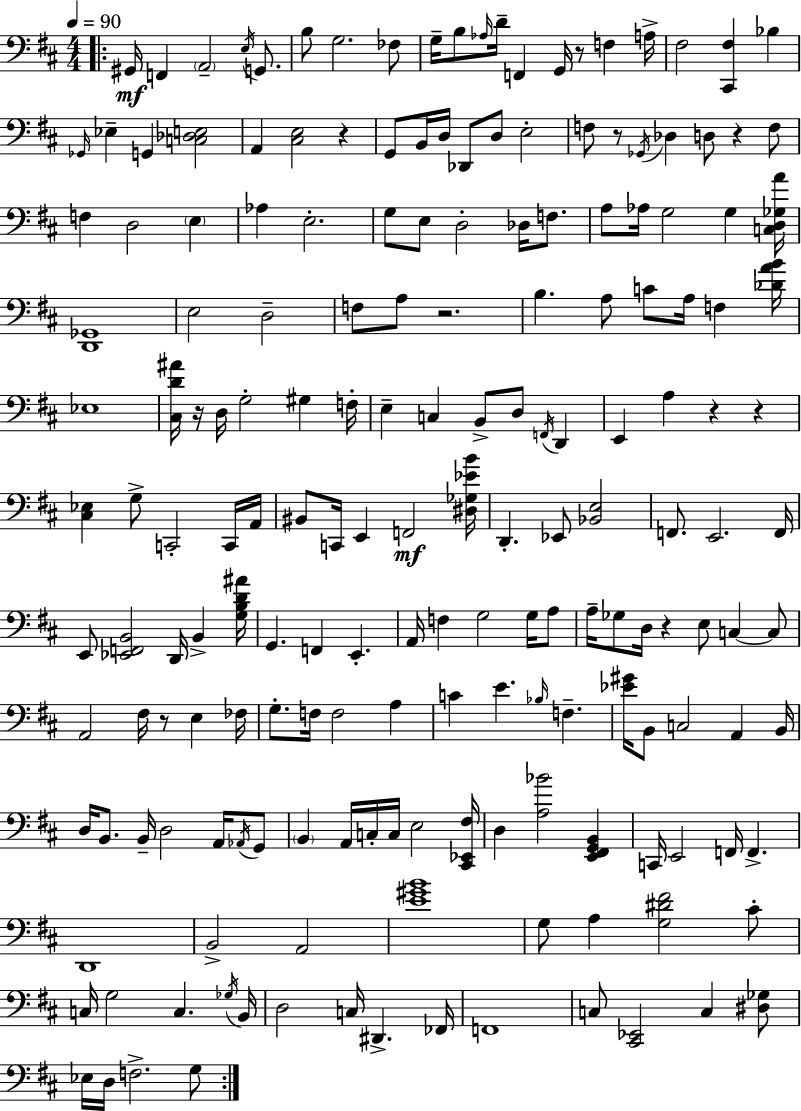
G#2/s F2/q A2/h {E3/s} G2/e. B3/e G3/h. Fb3/e G3/s B3/e {Ab3/s} D4/s F2/q G2/s R/e F3/q A3/s F#3/h [C#2,F#3]/q Bb3/q {Gb2/s} Eb3/q G2/q [C3,Db3,E3]/h A2/q [C#3,E3]/h R/q G2/e B2/s D3/s Db2/e D3/e E3/h F3/e R/e {Gb2/s} Db3/q D3/e R/q F3/e F3/q D3/h E3/q Ab3/q E3/h. G3/e E3/e D3/h Db3/s F3/e. A3/e Ab3/s G3/h G3/q [C3,D3,Gb3,A4]/s [D2,Gb2]/w E3/h D3/h F3/e A3/e R/h. B3/q. A3/e C4/e A3/s F3/q [Db4,A4,B4]/s Eb3/w [C#3,D4,A#4]/s R/s D3/s G3/h G#3/q F3/s E3/q C3/q B2/e D3/e {F2/s} D2/q E2/q A3/q R/q R/q [C#3,Eb3]/q G3/e C2/h C2/s A2/s B#2/e C2/s E2/q F2/h [D#3,Gb3,Eb4,B4]/s D2/q. Eb2/e [Bb2,E3]/h F2/e. E2/h. F2/s E2/e [Eb2,F2,B2]/h D2/s B2/q [G3,B3,D4,A#4]/s G2/q. F2/q E2/q. A2/s F3/q G3/h G3/s A3/e A3/s Gb3/e D3/s R/q E3/e C3/q C3/e A2/h F#3/s R/e E3/q Fb3/s G3/e. F3/s F3/h A3/q C4/q E4/q. {Bb3/s} F3/q. [Eb4,G#4]/s B2/e C3/h A2/q B2/s D3/s B2/e. B2/s D3/h A2/s {Ab2/s} G2/e B2/q A2/s C3/s C3/s E3/h [C#2,Eb2,F#3]/s D3/q [A3,Bb4]/h [E2,F#2,G2,B2]/q C2/s E2/h F2/s F2/q. D2/w B2/h A2/h [E4,G#4,B4]/w G3/e A3/q [G3,D#4,F#4]/h C#4/e C3/s G3/h C3/q. {Gb3/s} B2/s D3/h C3/s D#2/q. Fb2/s F2/w C3/e [C#2,Eb2]/h C3/q [D#3,Gb3]/e Eb3/s D3/s F3/h. G3/e